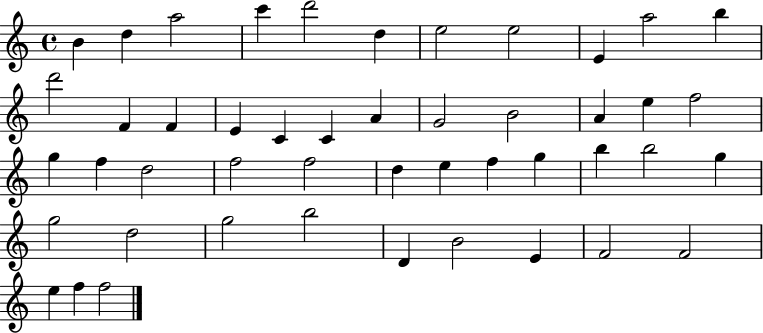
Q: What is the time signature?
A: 4/4